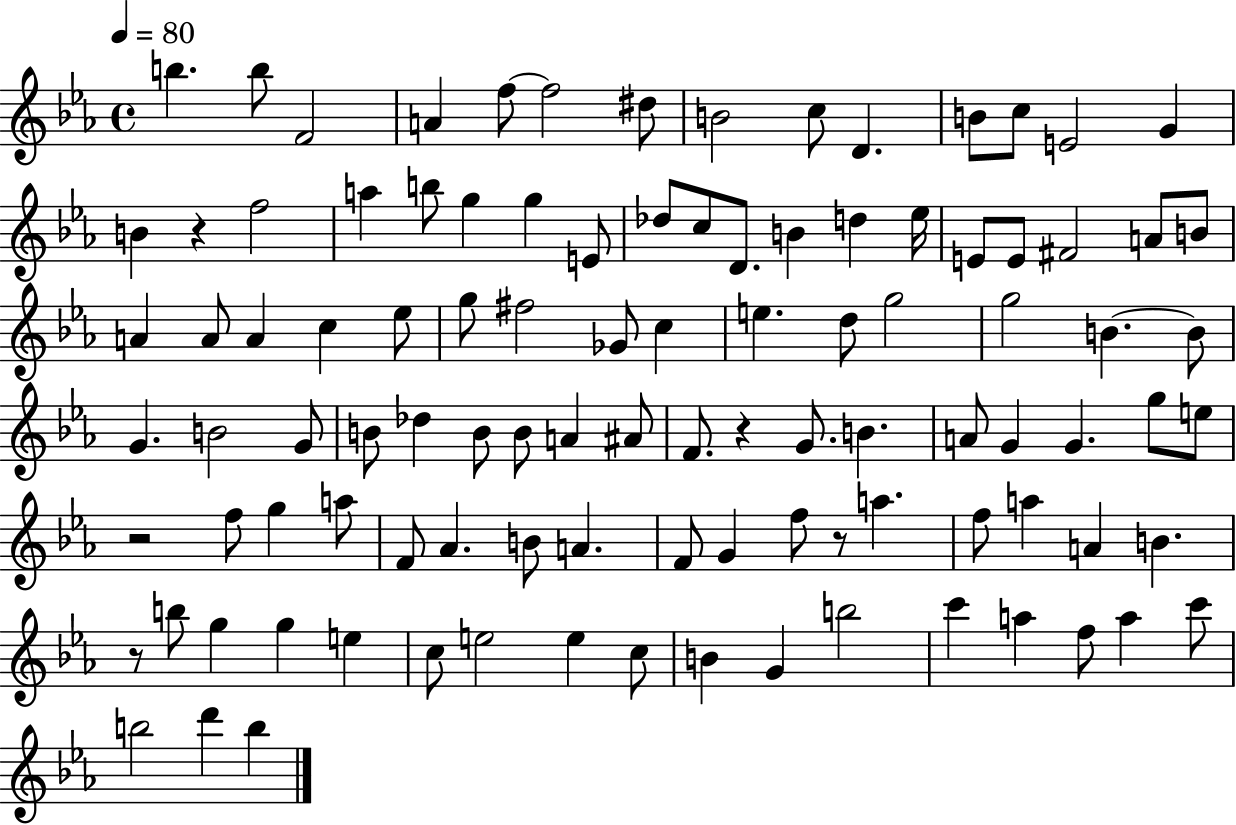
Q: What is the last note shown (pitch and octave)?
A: B5